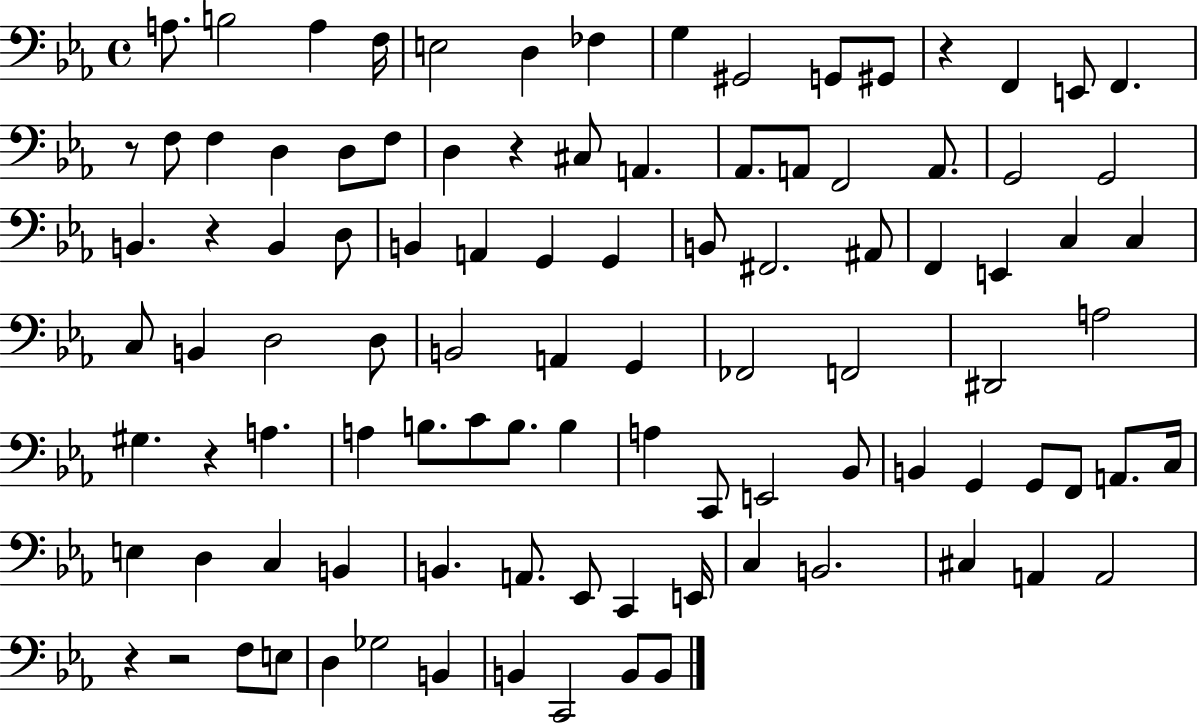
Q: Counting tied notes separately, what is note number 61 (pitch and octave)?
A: A3